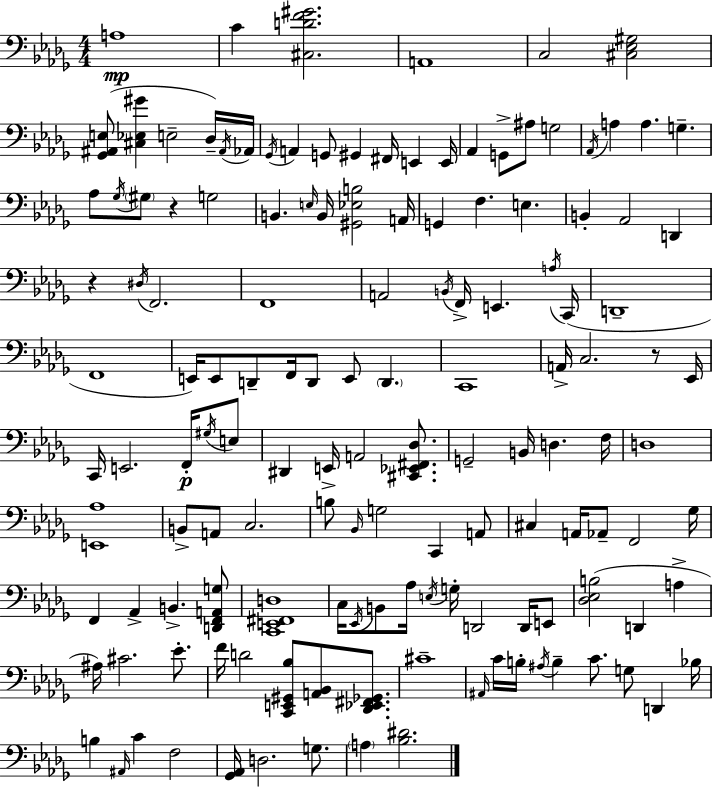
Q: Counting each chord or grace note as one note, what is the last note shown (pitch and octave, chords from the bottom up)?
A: [Bb3,D#4]